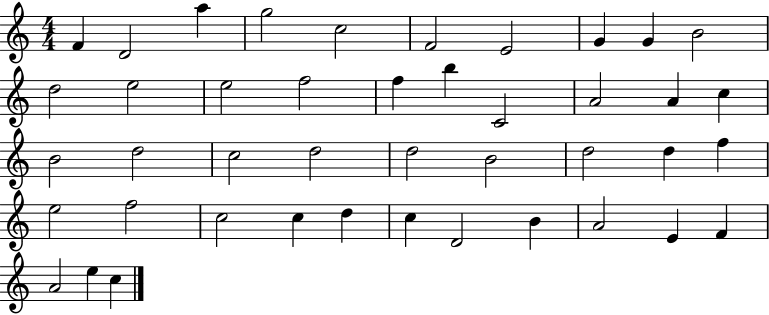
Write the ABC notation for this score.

X:1
T:
M:4/4
L:1/8
K:C
F2 D4 a2 | g4 c4 | F4 E4 | G2 G2 B4 |
d4 e4 | e4 f4 | f2 b2 C4 | A4 A2 c2 |
B4 d4 | c4 d4 | d4 B4 | d4 d2 f2 |
e4 f4 | c4 c2 d2 | c2 D4 B2 | A4 E2 F2 |
A4 e2 c2 |]